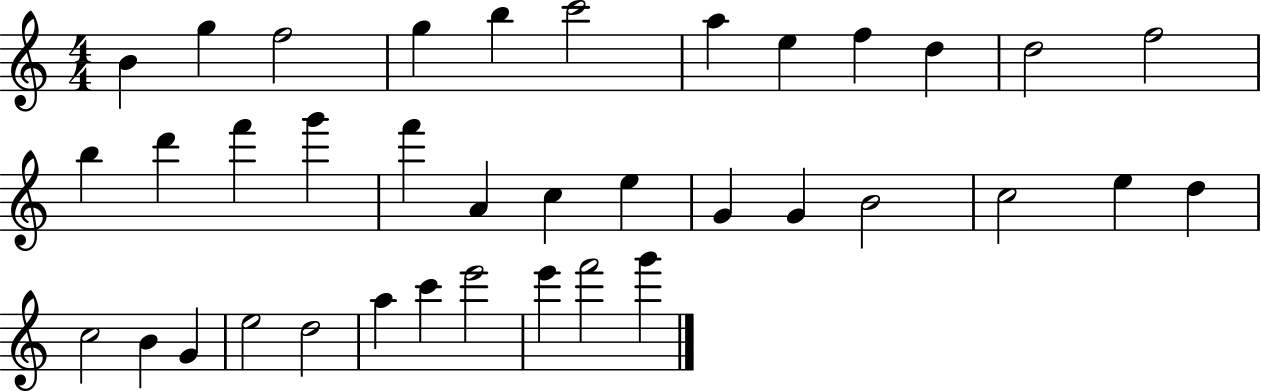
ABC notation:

X:1
T:
M:4/4
L:1/8
K:C
B2 g2 f4 | g2 b2 c'4 | a2 e2 f2 d2 | d4 f4 |
b2 d'2 f'2 g'2 | f'2 A2 c2 e2 | G2 G2 B4 | c4 e2 d2 |
c4 B2 G2 | e4 d4 | a2 c'2 e'4 | e'2 f'4 g'2 |]